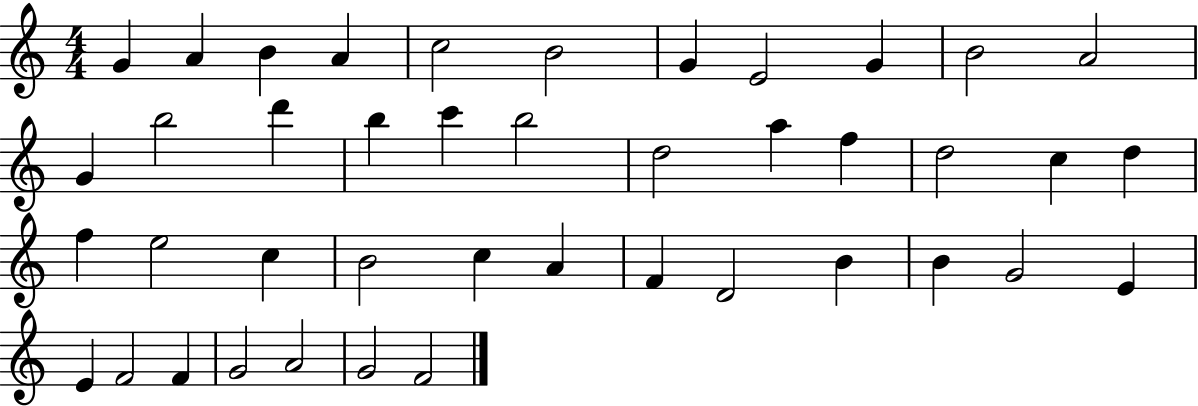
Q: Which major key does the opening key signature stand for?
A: C major